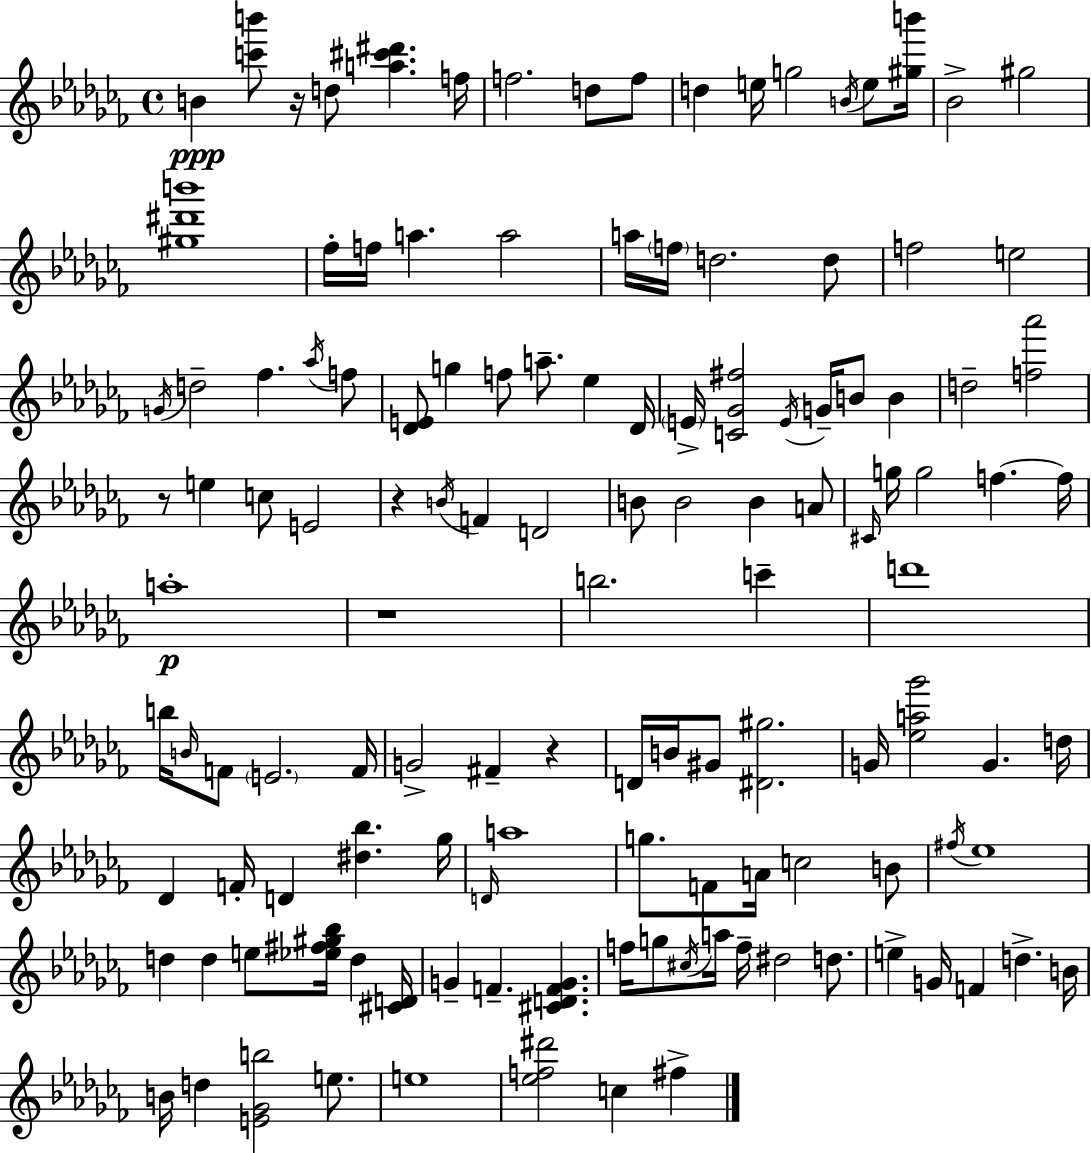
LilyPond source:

{
  \clef treble
  \time 4/4
  \defaultTimeSignature
  \key aes \minor
  b'4\ppp <c''' b'''>8 r16 d''8 <a'' cis''' dis'''>4. f''16 | f''2. d''8 f''8 | d''4 e''16 g''2 \acciaccatura { b'16 } e''8 <gis'' b'''>16 | bes'2-> gis''2 | \break <gis'' dis''' b'''>1 | fes''16-. f''16 a''4. a''2 | a''16 \parenthesize f''16 d''2. d''8 | f''2 e''2 | \break \acciaccatura { g'16 } d''2-- fes''4. \acciaccatura { aes''16 } f''8 | <des' e'>8 g''4 f''8 a''8.-- ees''4 des'16 | \parenthesize e'16-> <c' ges' fis''>2 \acciaccatura { e'16 } g'16-- b'8 b'4 | d''2-- <f'' aes'''>2 | \break r8 e''4 c''8 e'2 | r4 \acciaccatura { b'16 } f'4 d'2 | b'8 b'2 b'4 a'8 | \grace { cis'16 } g''16 g''2 f''4.~ f''16 | \break a''1-.\p | r1 | b''2. c'''4-- | d'''1 | \break b''16 \grace { b'16 } f'8 \parenthesize e'2. f'16 | g'2-> fis'4-- r4 | d'16 b'16 gis'8 <dis' gis''>2. | g'16 <ees'' a'' ges'''>2 g'4. d''16 | \break des'4 f'16-. d'4 <dis'' bes''>4. ges''16 | \grace { d'16 } a''1 | g''8. f'8 a'16 c''2 b'8 | \acciaccatura { fis''16 } ees''1 | \break d''4 d''4 e''8 <ees'' fis'' gis'' bes''>16 d''4 <cis' d'>16 | g'4-- f'4.-- <cis' d' f' g'>4. | f''16 g''8 \acciaccatura { cis''16 } a''16 f''16-- dis''2 d''8. | e''4-> g'16 f'4 d''4.-> b'16 | \break b'16 d''4 <e' ges' b''>2 e''8. | e''1 | <ees'' f'' dis'''>2 c''4 fis''4-> | \bar "|."
}